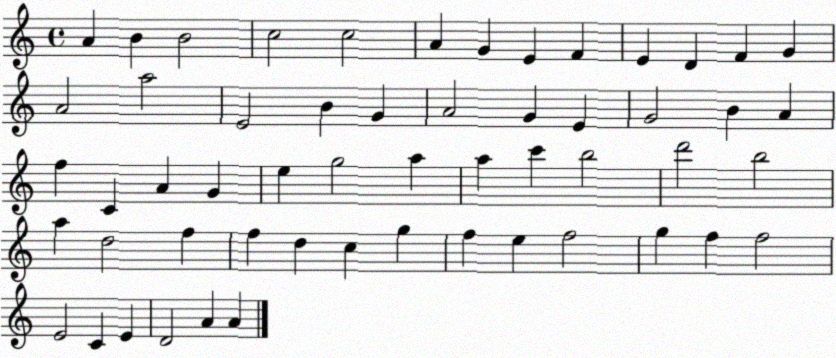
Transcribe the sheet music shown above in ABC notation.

X:1
T:
M:C
L:1/8
K:C
A2 B2 B4 | c4 c4 | A2 G2 E2 F2 | E2 D2 F2 G2 |
A4 a4 | E4 B2 G2 | A4 G2 E2 | G4 B2 A2 |
f2 C2 A2 G2 | e2 g4 a2 | a2 c'2 b4 | d'4 b4 |
a2 d4 f2 | f2 d2 c2 g2 | f2 e2 f4 | g2 f2 f4 |
E4 C2 E2 | D4 A2 A2 |]